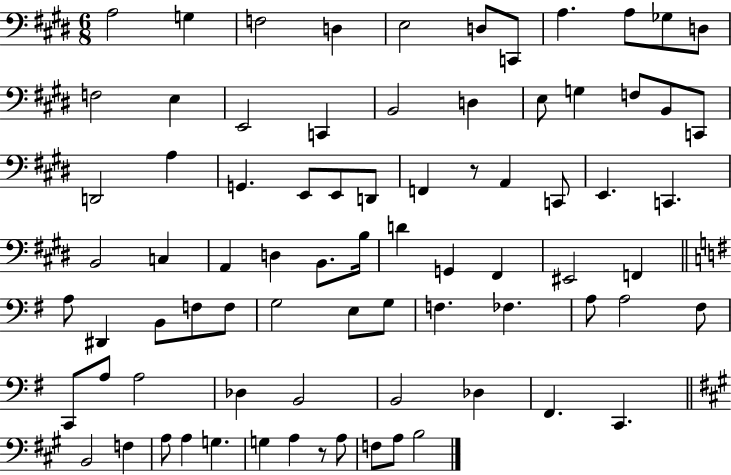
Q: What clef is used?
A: bass